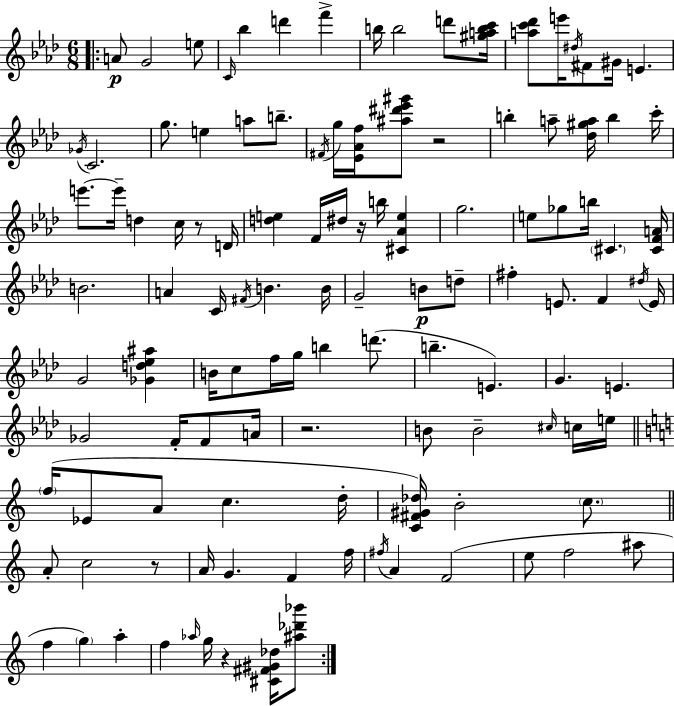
X:1
T:
M:6/8
L:1/8
K:Fm
|: !p!=A G4 =e | {C/2} b2 =d'2 !accent!f'2 | =b/2 =b4 =d' [^g=a=bc']/2 | [=ac'd'] =e'/2 {/^d/2} ^F ^G/2 =E3 |
{/_G/2} C6 | g3/2 =e2 =a !tenuto!=b3/2 | {/^F/2} g/2 [EA=f]/2 [^a^d'e'^g'] z4 | .=b2 !tenuto!=a [d^g=a]/2 =b2 .c'/2 |
=e'3/2- !tenuto!=e'/2 =d2 c/2 z =D/2 | [=d=e]2 F/2 ^d/2 z/2 =b/2 [^CA=e]2 | g6 | =e _g =b/2 ^C3 [^CF=A]/2 |
=B6 | =A2 C/2 {/^F/2} =B3 =B/2 | !tenuto!G4 !p!=B !tenuto!=d | .^f2 =E3/2 =F2 {/^d/2} =E/2 |
G4 [_G=de^a]2 | =B/2 c f/2 g/2 =b2 (=d'3/2 | !tenuto!=b3 =E3) | G3 =E3 |
_G4 .F/2 F =A/2 | z6 | =B !tenuto!=B4 {^c/2} =c/2 =e/2 ||
K:C
(f/2 _E A c3 .d/2 | [C^F^G_d]/2) .B4 c3/2 ||
K:C
.A c4 z | A/2 G3 F2 f/2 | {/^f/2} A2 (=F4 | e f4 ^a |
f2 g2) .a2 | f2 {_a/2} g/2 z2 [^C^F^G_d]/2 [^a_d'_b'] :|